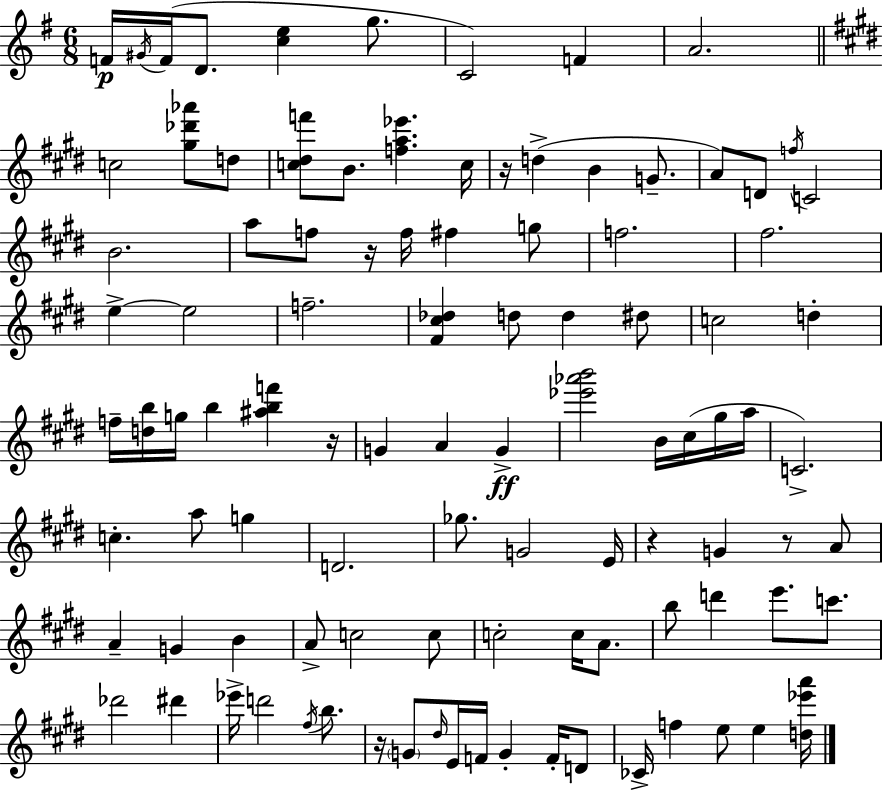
X:1
T:
M:6/8
L:1/8
K:Em
!p!=F/2 {/^G/2} (=F/2 D3/2 [ce]2 =g3/2 | C4) =F2 | A6 ||
K:E
=c4 [g_d'_a'] =d | [=cd=f'] B3/2 [=fa_e']3 =c/2 | z/2 (!accent!=d2 B2 !tenuto!=G3/2 | A) =D {/=f/2} =C4 |
B6 | a =f z/2 =f/2 ^f2 =g | =f6 | f6 |
!accent!e2- e4 | !tenuto!=f6 | [Fc_d]2 =d =d2 ^d | =c4 .=d2 |
!tenuto!=f/2 [=db]/2 =g/2 b2 [^ab=f']2 z/2 | =G2 A2 !ff!!accent!=G2 | [_e'_a'b']4 B/2 (c/2 g/2 =a/2 | !accent!=C6) |
.=c3 a =g2 | =D6 | _g3/2 =G4 E/2 | z2 =G2 z A |
!tenuto!A2 =G2 B2 | !accent!A =c4 =c | .=c4 =c/2 A3/2 | b =d'2 e'3/2 =c'3/2 |
_d'4 ^d'2 | !accent!_e'/2 =d'4 {/f/2} b3/2 | z/2 =G {d/2} E/2 =F/2 .=G2 .=F/2 =D | !accent!_C/2 =f2 e e2 [=d_e'a']/2 |]